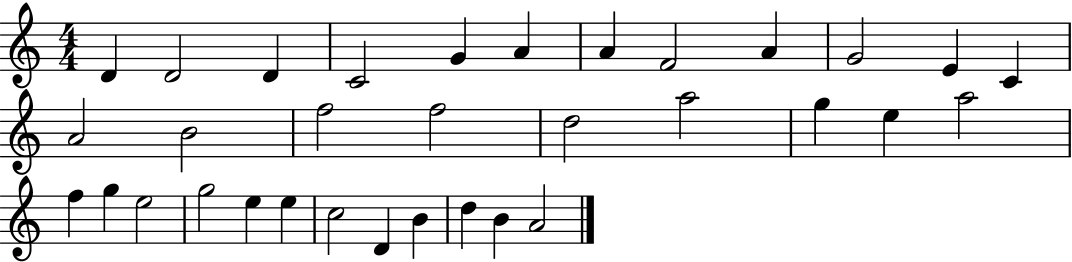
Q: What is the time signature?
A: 4/4